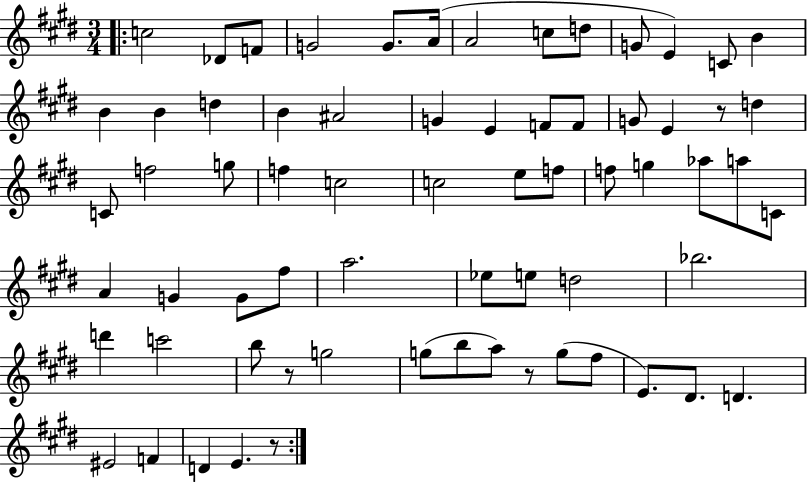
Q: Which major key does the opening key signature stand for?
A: E major